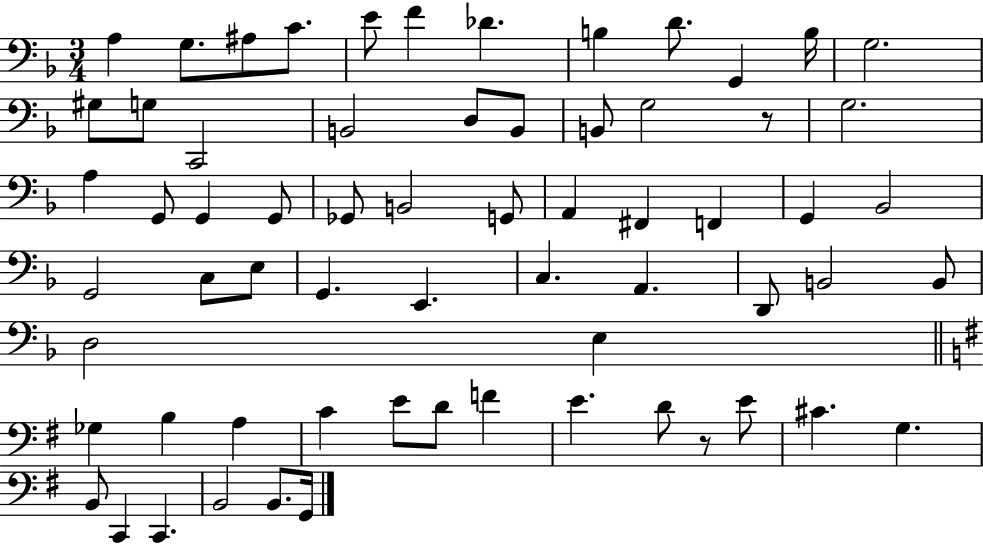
X:1
T:
M:3/4
L:1/8
K:F clef=bass
A,2 G,3/2 ^A, C3/2 | E F2 _D3 | =B,2 D3/2 G,,2 =B,/2 | G,6 |
^G, =G, C,,4 | =B,,4 D, =B,, | =B,, G,4 z | G,6 |
A,2 G,, G,,2 G,, | _G,, =B,,4 =G,, | A,,2 ^F,,2 =F,,2 | G,,2 B,,4 |
G,,4 C, E, | G,,3 E,,3 | C,3 A,,3 | D,, =B,,4 =B,, |
D,4 E,2 ||
K:G clef=bass
_G,2 B,2 A,2 | C2 E D =F2 | E3 D z E | ^C3 G,3 |
B,, C,,2 C,,3 | B,,4 B,,3/2 G,,/2 |]